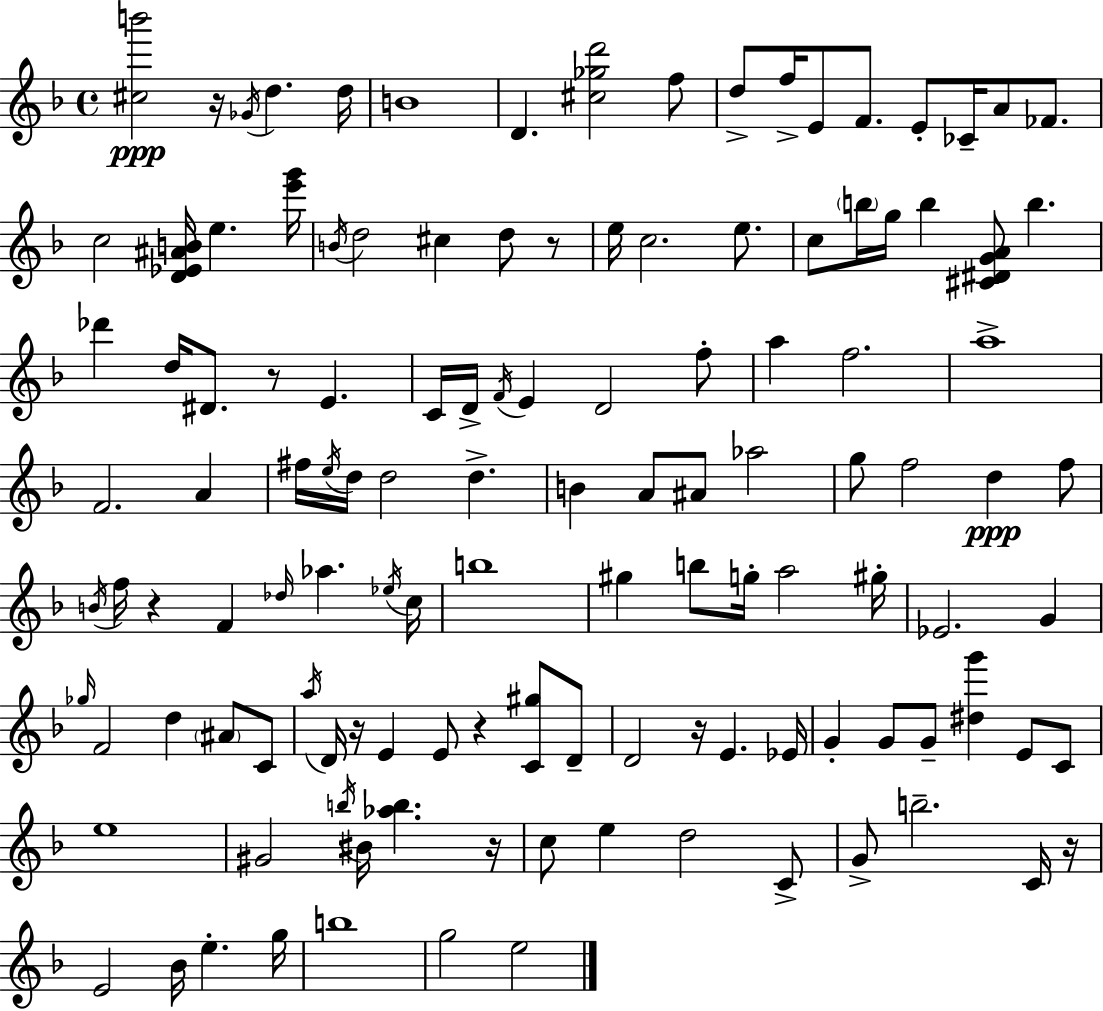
X:1
T:
M:C
L:1/8
K:F
!ppp![^c=b']4 z/2 {/_G/2} d3 d/2 | =B8 | D3 [^c_gd']4 f | !accent!d !accent!f/2 E F3/2 .E !tenuto!_C/2 A _F3/2 |
c4 [D_E^A=B]/2 =e3 [=e'g']/2 | {/=B/2} d4 ^c2 d z | e/2 c6 e3/2 | c =b/2 g/2 =b2 [^C^DGA] =b3 |
_d'2 =d/2 ^D3/2 z E3 | C/2 !accent!D/2 {/F/2} E2 D4 .f | a2 f6 | !accent!a8 |
F6 A2 | ^f/2 {/e/2} d/2 d4 !accent!d3 | =B2 A ^A _a4 | g f4 !ppp!d2 f |
{/=B/2} f/2 z2 F2 {_d/2} _a3 {/_e/2} c/2 | =b8 | ^g2 =b .=g/2 a4 .^g/2 | _E6 G2 |
{_g/2} F4 d2 ^A C | {/a/2} D/2 z/2 E2 E z2 [C^g] !tenuto!D | D4 z/2 E3 _E/2 | .G2 G !tenuto!G [^dg']2 E C |
e8 | ^G4 {/=b/2} ^B/2 [_a=b]3 z/2 | c e2 d4 !accent!C | !accent!G !tenuto!=b6 C/2 z/2 |
E4 B/2 .e3 g/2 | =b8 | g4 e4 |]